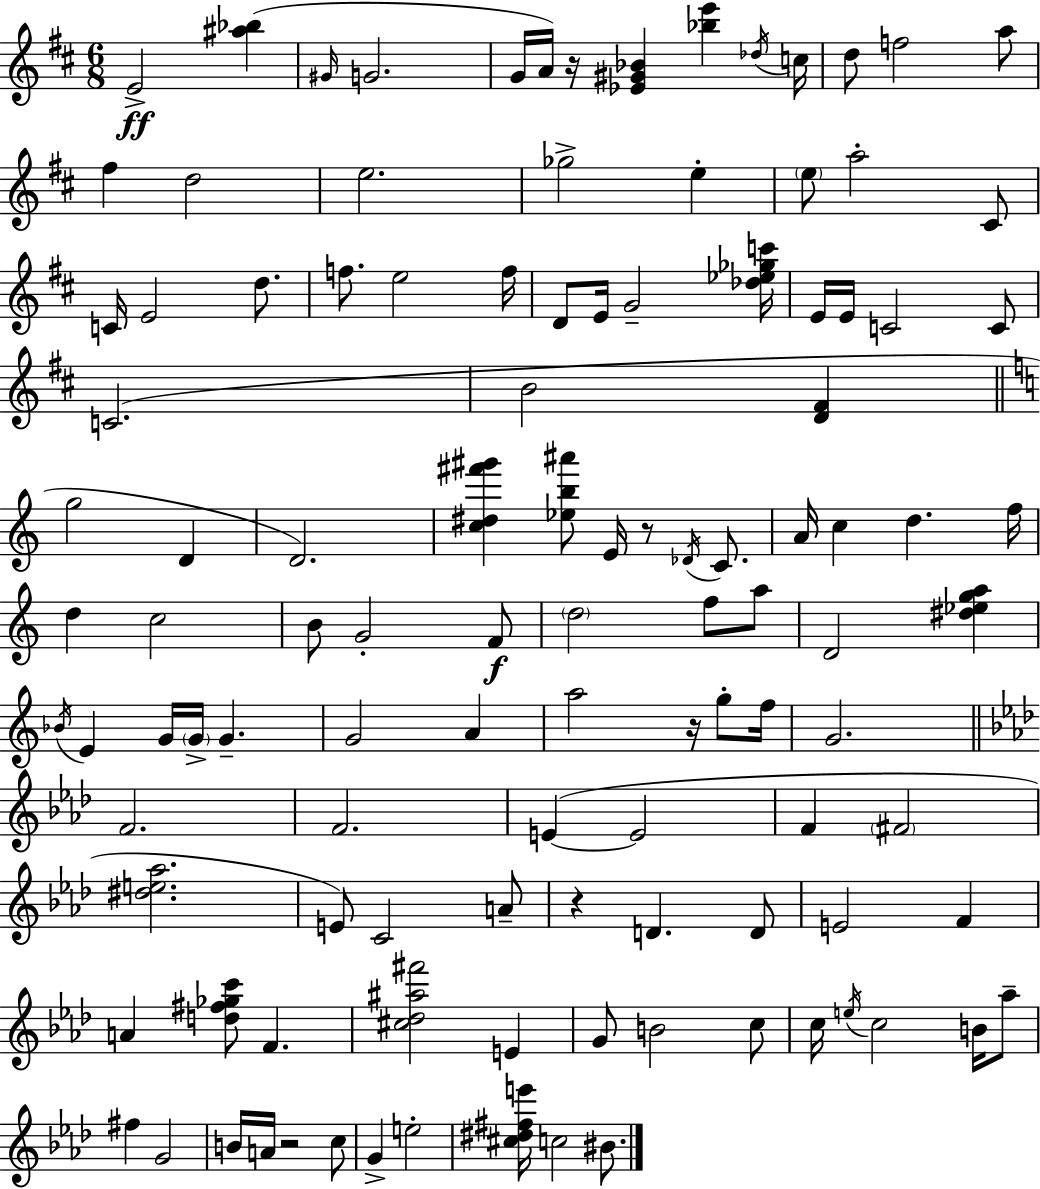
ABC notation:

X:1
T:
M:6/8
L:1/8
K:D
!ff!!accent!E4 ([^a_b]2 | {^G/2} =G6 | G/2 A/2) z/2 [_E^G_B]2 [_b=e']2 {/_d/2} =c/2 | d =f4 a |
f2 d4 | e6 | !accent!_g4 .e2 | e .a4 C |
=C/2 E4 d3/2 | =f3/2 e4 =f/2 | D E/2 !tenuto!G4 [_d_e_g=c']/2 | E/2 E/2 =C4 =C |
(=C6 | B4 [DF]2 ||
K:Am
g4 D2 | D6) | [c^d^f'^g']2 [_eb^a'] =E/2 z {/_D/2} C3/2 | A/2 c2 d3 f/2 |
d2 c4 | B .G4 !f!F | d4 f a | D4 [^d_ega]2 |
{/_B/2} E2 G/2 !accent!G/2 !tenuto!G3 | G4 A2 | a4 z/2 .g f/2 | G6 ||
K:Ab
F6 | F6 | (=E2- =E4 | F2 ^F4 |
[^d=ea]6 | =E) C4 !tenuto!=A | z2 =D3 =D | =E4 F2 |
=A2 [=d^f_gc'] =F3 | [^cd^a^f']4 =E2 | G =B4 c | c/2 {/=e/2} c4 =B/2 !tenuto!a |
^f2 G4 | =B/2 =A/2 z4 c | !accent!G2 .=e4 | [^c^d^f=e']/2 =c4 ^B3/2 |]